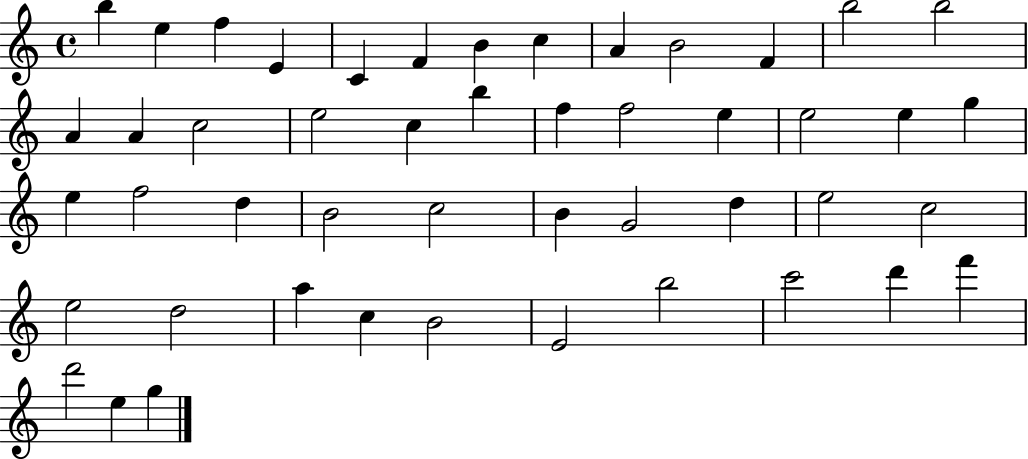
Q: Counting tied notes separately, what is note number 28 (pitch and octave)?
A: D5